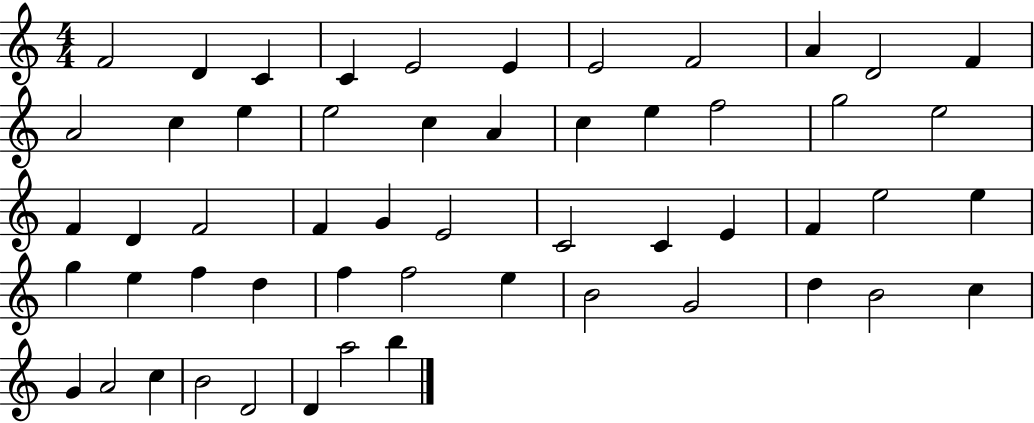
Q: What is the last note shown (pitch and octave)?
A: B5